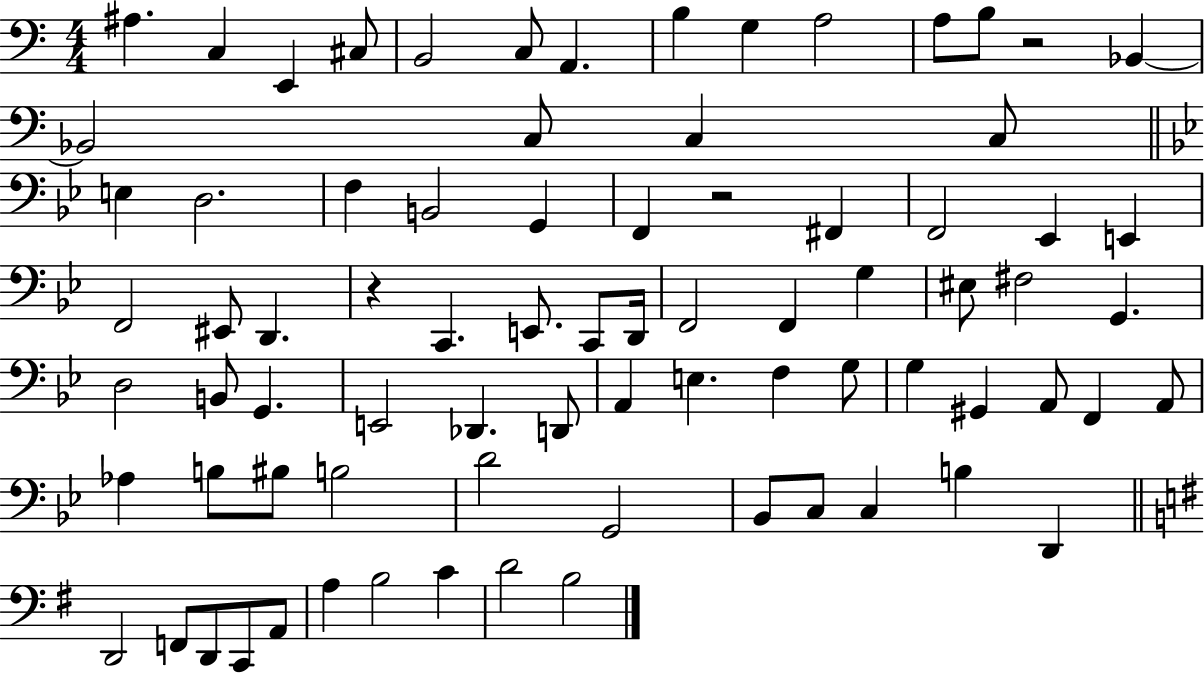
{
  \clef bass
  \numericTimeSignature
  \time 4/4
  \key c \major
  ais4. c4 e,4 cis8 | b,2 c8 a,4. | b4 g4 a2 | a8 b8 r2 bes,4~ | \break bes,2 c8 c4 c8 | \bar "||" \break \key g \minor e4 d2. | f4 b,2 g,4 | f,4 r2 fis,4 | f,2 ees,4 e,4 | \break f,2 eis,8 d,4. | r4 c,4. e,8. c,8 d,16 | f,2 f,4 g4 | eis8 fis2 g,4. | \break d2 b,8 g,4. | e,2 des,4. d,8 | a,4 e4. f4 g8 | g4 gis,4 a,8 f,4 a,8 | \break aes4 b8 bis8 b2 | d'2 g,2 | bes,8 c8 c4 b4 d,4 | \bar "||" \break \key g \major d,2 f,8 d,8 c,8 a,8 | a4 b2 c'4 | d'2 b2 | \bar "|."
}